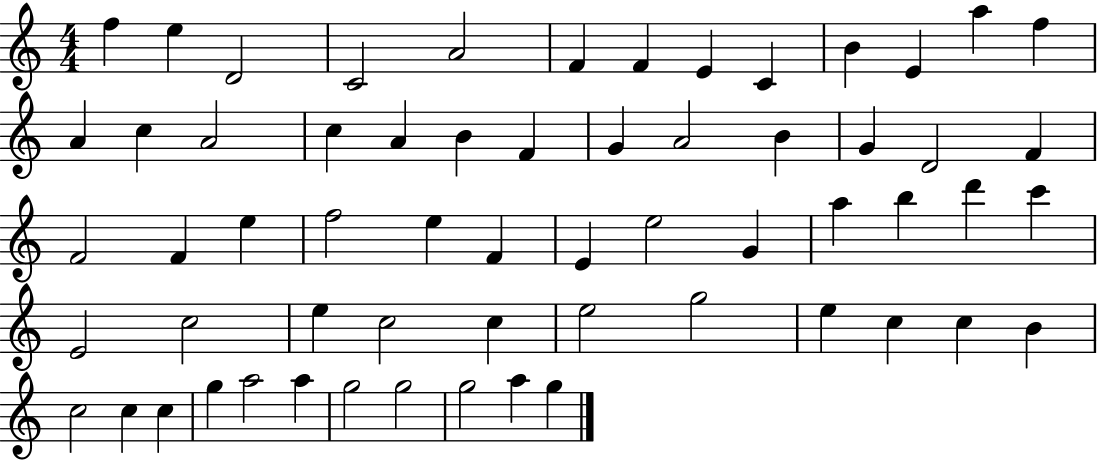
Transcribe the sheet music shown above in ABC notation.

X:1
T:
M:4/4
L:1/8
K:C
f2 e2 D4 | C4 A4 | F2 F2 E2 C2 | B2 E2 a2 f2 |
A2 c2 A4 | c2 A2 B2 F2 | G2 A4 B2 | G2 D4 F2 |
F4 F2 e2 | f4 e2 F2 | E2 e4 G2 | a2 b2 d'2 c'2 |
E4 c4 | e2 c4 c2 | e4 g4 | e2 c2 c2 B2 |
c4 c2 c2 | g2 a4 a2 | g4 g4 | g4 a2 g2 |]